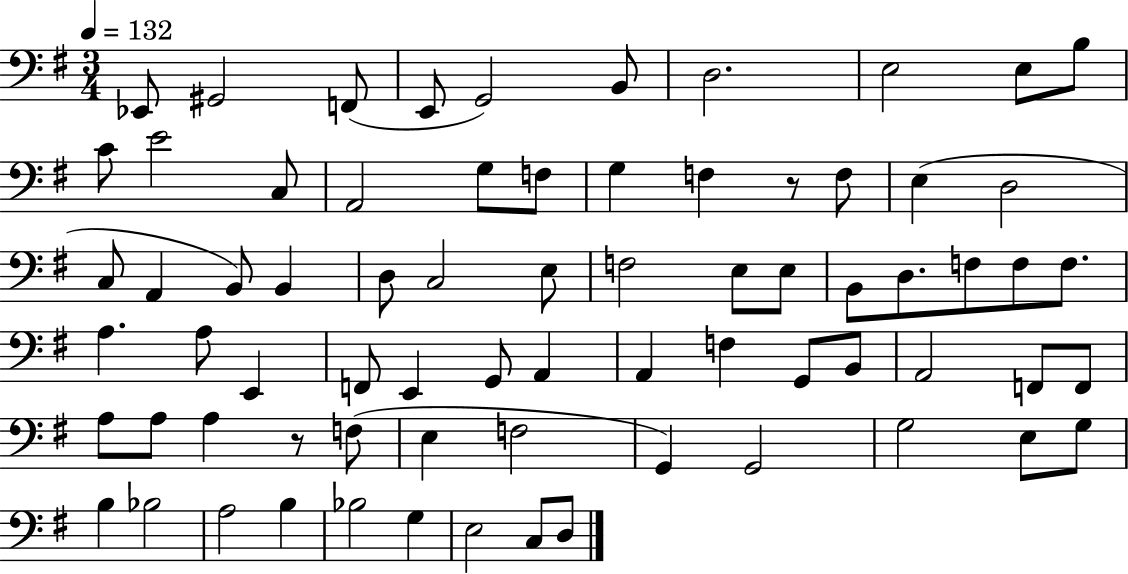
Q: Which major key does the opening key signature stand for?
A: G major